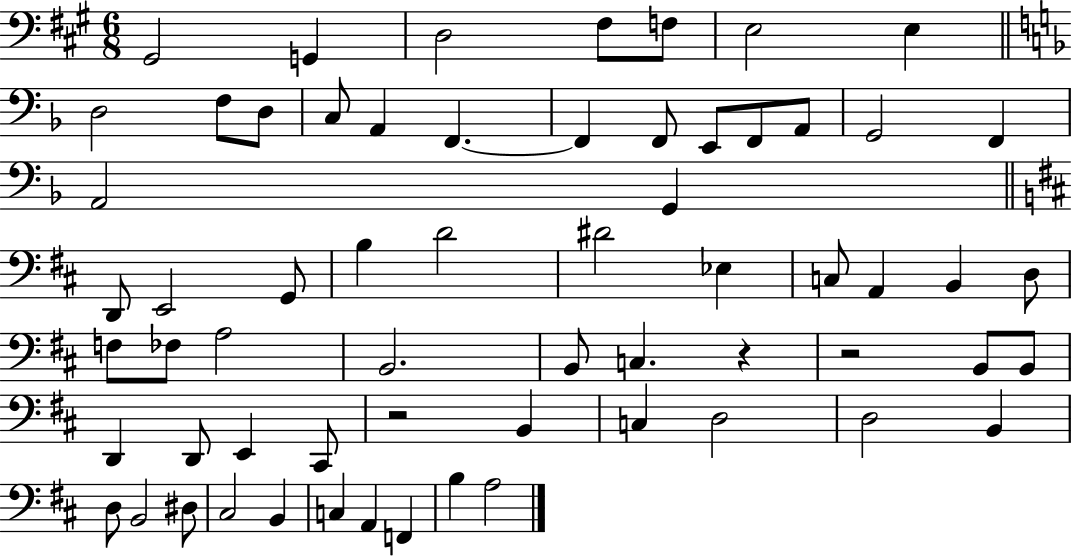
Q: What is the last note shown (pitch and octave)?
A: A3